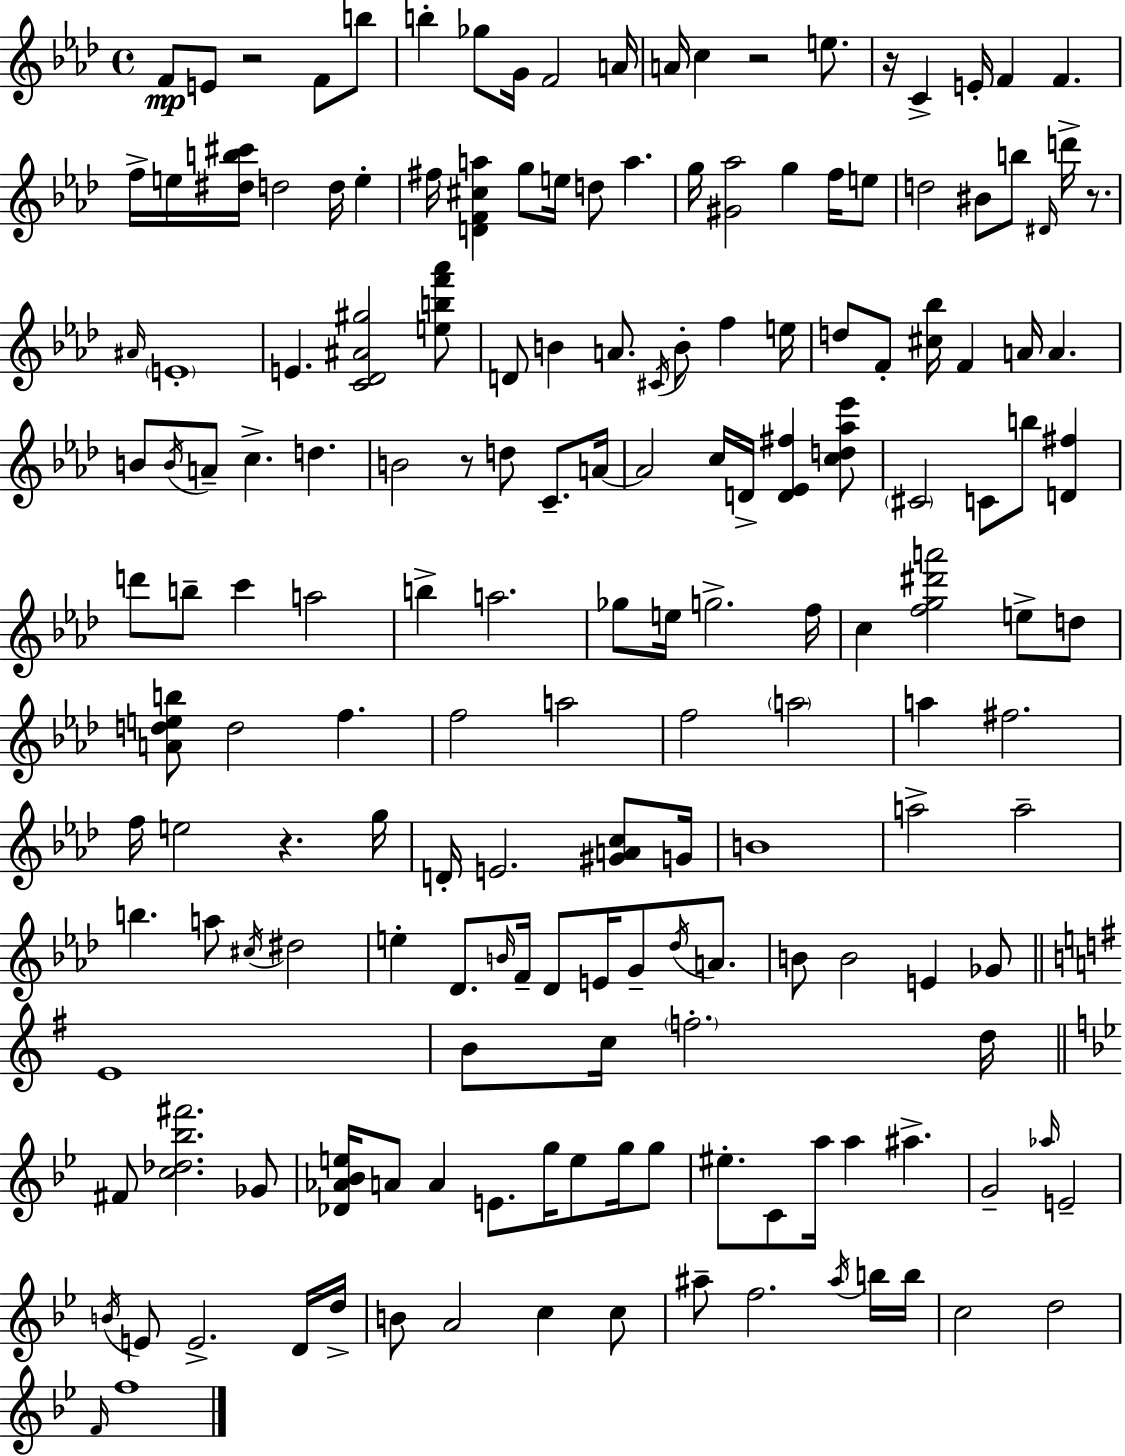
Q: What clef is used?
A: treble